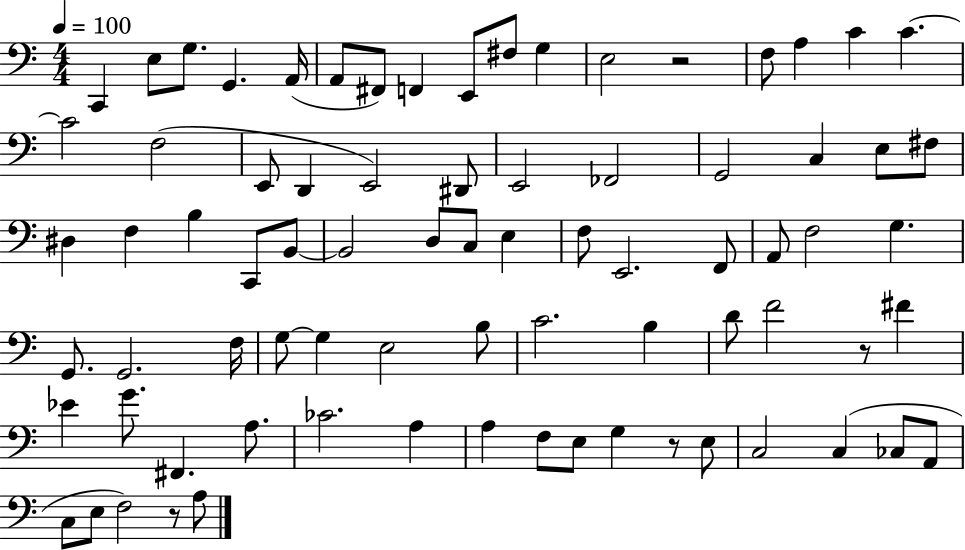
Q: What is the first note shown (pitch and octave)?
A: C2